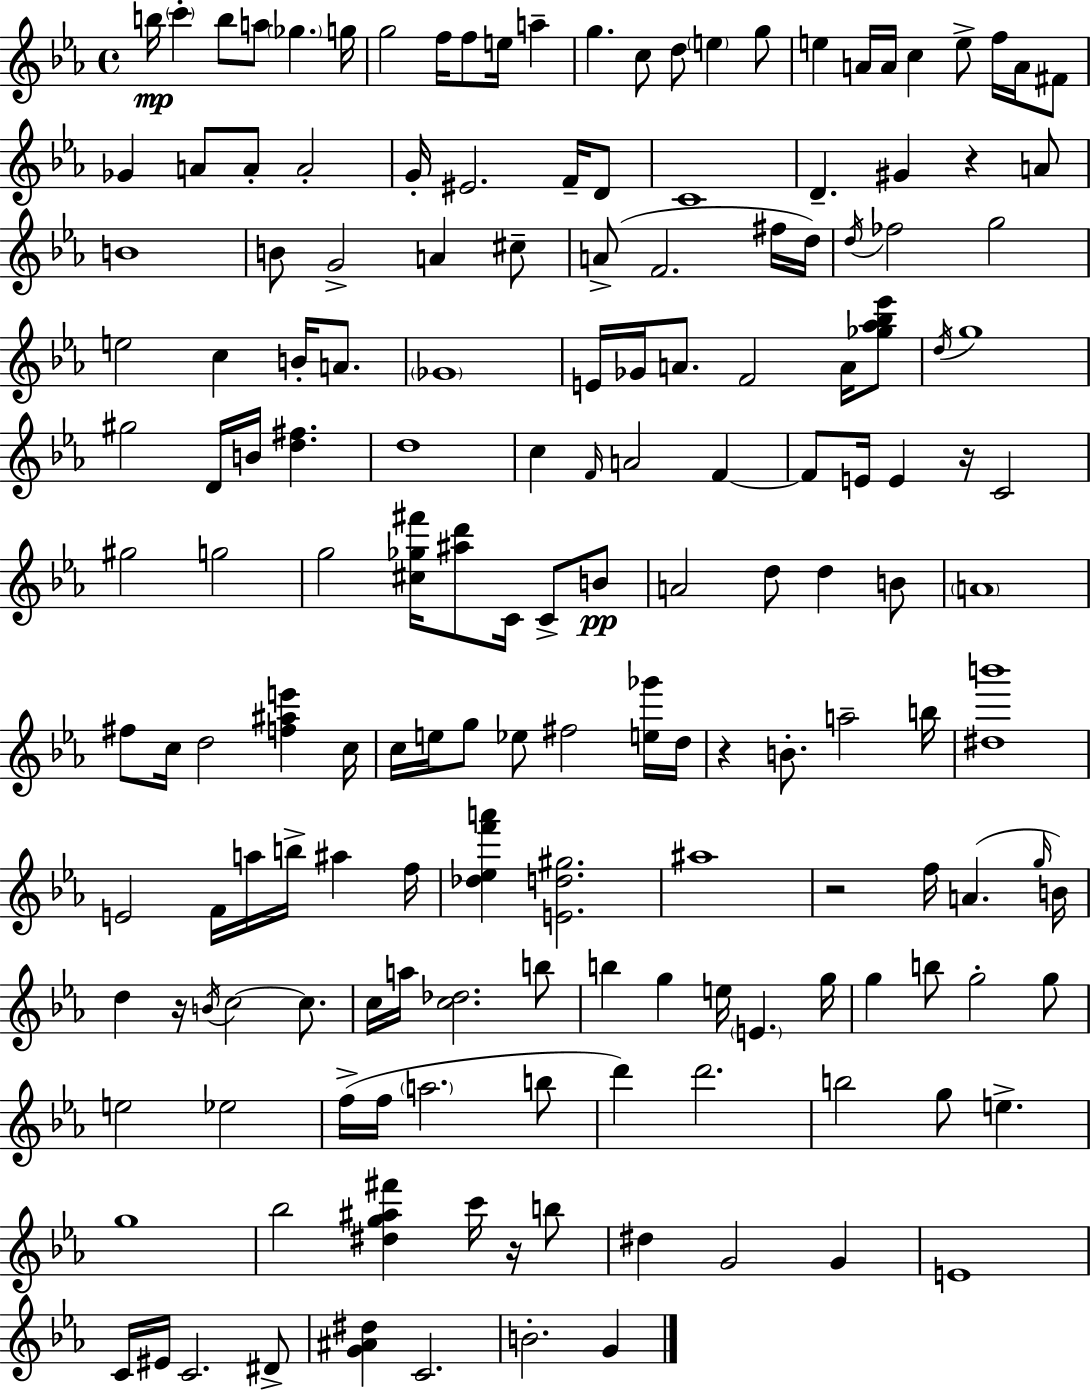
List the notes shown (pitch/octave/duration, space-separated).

B5/s C6/q B5/e A5/e Gb5/q. G5/s G5/h F5/s F5/e E5/s A5/q G5/q. C5/e D5/e E5/q G5/e E5/q A4/s A4/s C5/q E5/e F5/s A4/s F#4/e Gb4/q A4/e A4/e A4/h G4/s E#4/h. F4/s D4/e C4/w D4/q. G#4/q R/q A4/e B4/w B4/e G4/h A4/q C#5/e A4/e F4/h. F#5/s D5/s {D5/s} Fb5/h G5/h E5/h C5/q B4/s A4/e. Gb4/w E4/s Gb4/s A4/e. F4/h A4/s [Gb5,Ab5,Bb5,Eb6]/e {D5/s} G5/w G#5/h D4/s B4/s [D5,F#5]/q. D5/w C5/q {F4/s} A4/h F4/q F4/e E4/s E4/q R/s C4/h G#5/h G5/h G5/h [C#5,Gb5,F#6]/s [A#5,D6]/e C4/s C4/e B4/e A4/h D5/e D5/q B4/e A4/w F#5/e C5/s D5/h [F5,A#5,E6]/q C5/s C5/s E5/s G5/e Eb5/e F#5/h [E5,Gb6]/s D5/s R/q B4/e. A5/h B5/s [D#5,B6]/w E4/h F4/s A5/s B5/s A#5/q F5/s [Db5,Eb5,F6,A6]/q [E4,D5,G#5]/h. A#5/w R/h F5/s A4/q. {G5/s} B4/s D5/q R/s {B4/s} C5/h C5/e. C5/s A5/s [C5,Db5]/h. B5/e B5/q G5/q E5/s E4/q. G5/s G5/q B5/e G5/h G5/e E5/h Eb5/h F5/s F5/s A5/h. B5/e D6/q D6/h. B5/h G5/e E5/q. G5/w Bb5/h [D#5,G5,A#5,F#6]/q C6/s R/s B5/e D#5/q G4/h G4/q E4/w C4/s E#4/s C4/h. D#4/e [G4,A#4,D#5]/q C4/h. B4/h. G4/q